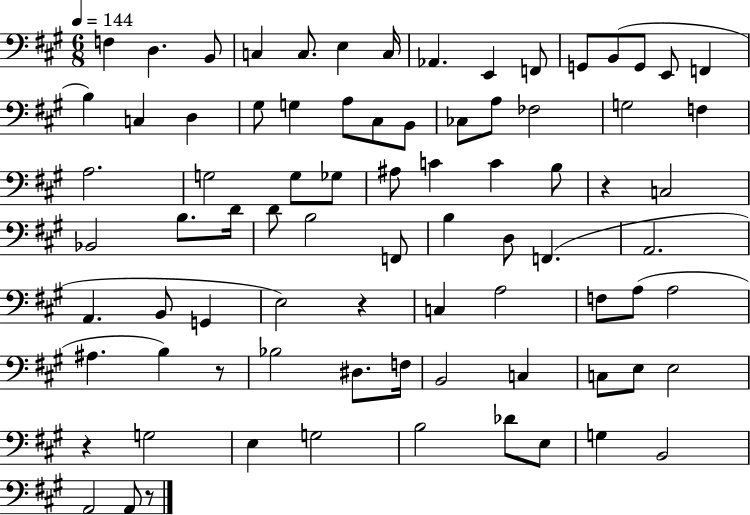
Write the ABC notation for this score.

X:1
T:
M:6/8
L:1/8
Q:1/4=144
K:A clef=bass
=F,2 D,3 B,, | =C,2 =C,3/2 E,2 =C,/2 | _A,,3 E,,2 =F,, | =G,, (B,, =G,, E,, =F,,2 |
B,2) =C,2 D,2 | G, =G,2 A, C, B,, | _C, A, _F,4 | =G,4 =F,2 |
A,6 | =G,4 =G, _G, | ^A, =C2 =C2 B, | z2 =C,4 |
_B,,4 =B,3/2 D/2 | D B,4 =F,, | B,2 D, (=F,,3 | A,,6 |
A,,3 B,, =G,,2 | E,4) z2 | =C,2 A,4 | =F, (A, A,4 |
^A,3 B,2) z | _B,4 ^D,3/2 =F,/2 | B,,4 =C,2 | =C, E, E,4 |
z2 =G,4 | E,2 =G,4 | B,4 _D E, | =G,2 B,,4 |
A,,4 A,, z |]